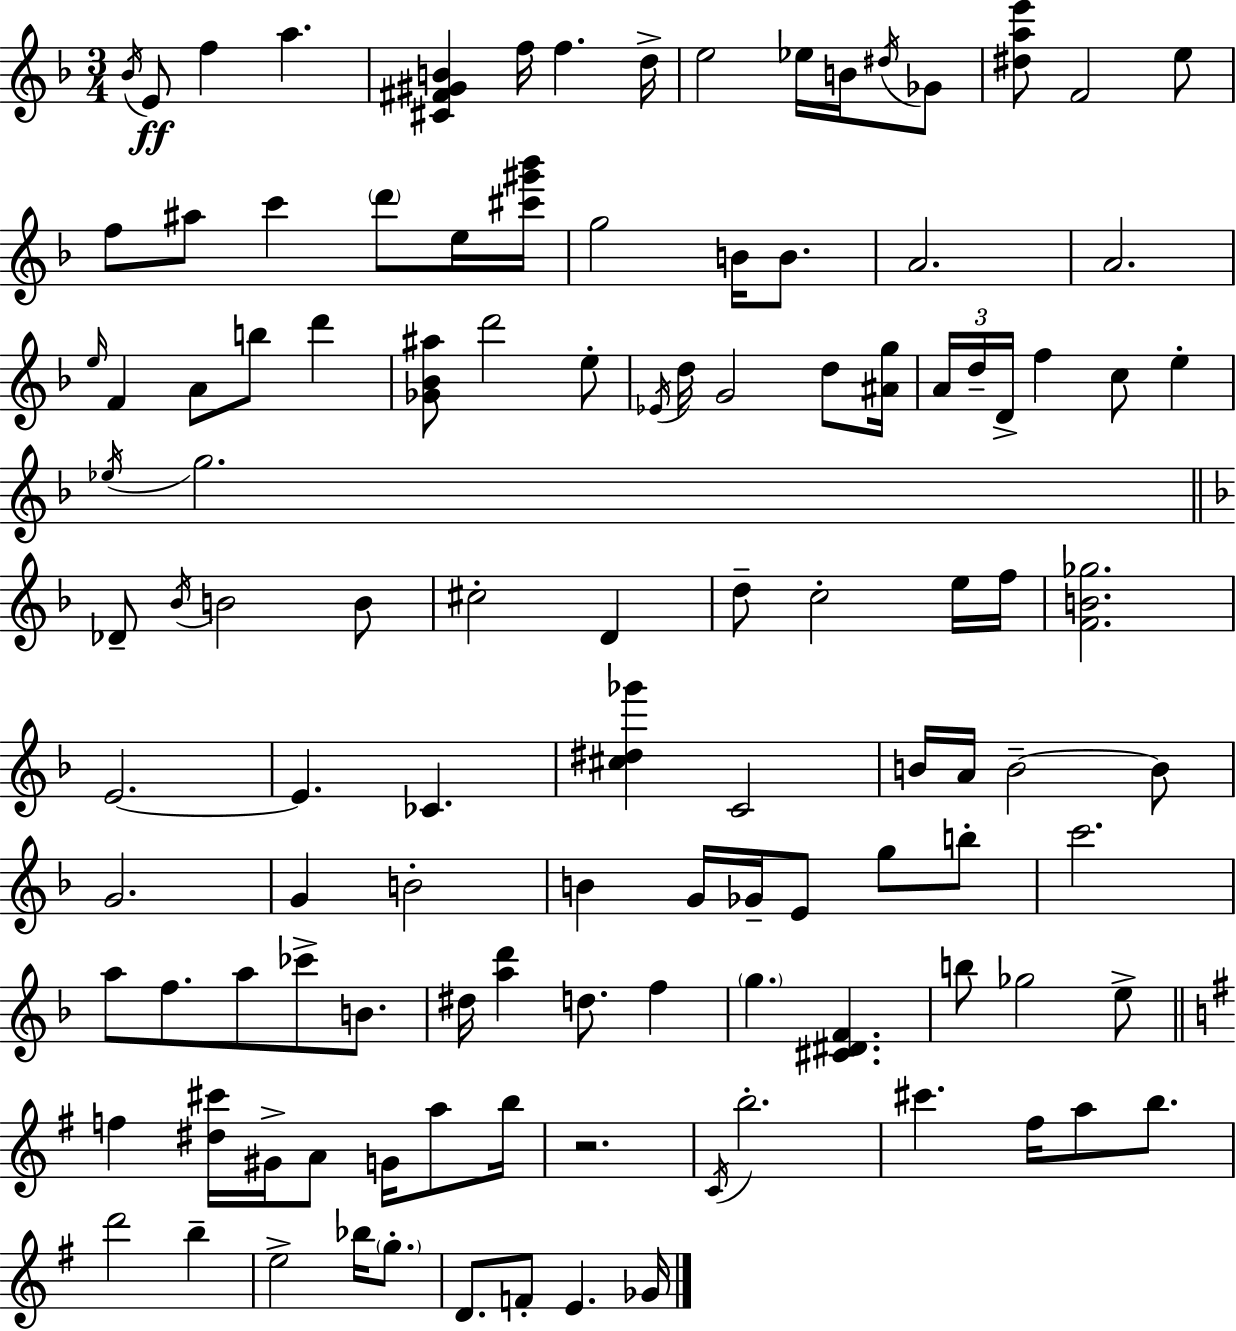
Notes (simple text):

{Bb4/s} E4/e F5/q A5/q. [C#4,F#4,G#4,B4]/q F5/s F5/q. D5/s E5/h Eb5/s B4/s {D#5/s} Gb4/e [D#5,A5,E6]/e F4/h E5/e F5/e A#5/e C6/q D6/e E5/s [C#6,G#6,Bb6]/s G5/h B4/s B4/e. A4/h. A4/h. {E5/s} F4/q A4/e B5/e D6/q [Gb4,Bb4,A#5]/e D6/h E5/e {Eb4/s} D5/s G4/h D5/e [A#4,G5]/s 3(A4/s D5/s D4/s) F5/q C5/e E5/q {Eb5/s} G5/h. Db4/e {Bb4/s} B4/h B4/e C#5/h D4/q D5/e C5/h E5/s F5/s [F4,B4,Gb5]/h. E4/h. E4/q. Cb4/q. [C#5,D#5,Gb6]/q C4/h B4/s A4/s B4/h B4/e G4/h. G4/q B4/h B4/q G4/s Gb4/s E4/e G5/e B5/e C6/h. A5/e F5/e. A5/e Cb6/e B4/e. D#5/s [A5,D6]/q D5/e. F5/q G5/q. [C#4,D#4,F4]/q. B5/e Gb5/h E5/e F5/q [D#5,C#6]/s G#4/s A4/e G4/s A5/e B5/s R/h. {C4/s} B5/h. C#6/q. F#5/s A5/e B5/e. D6/h B5/q E5/h Bb5/s G5/e. D4/e. F4/e E4/q. Gb4/s